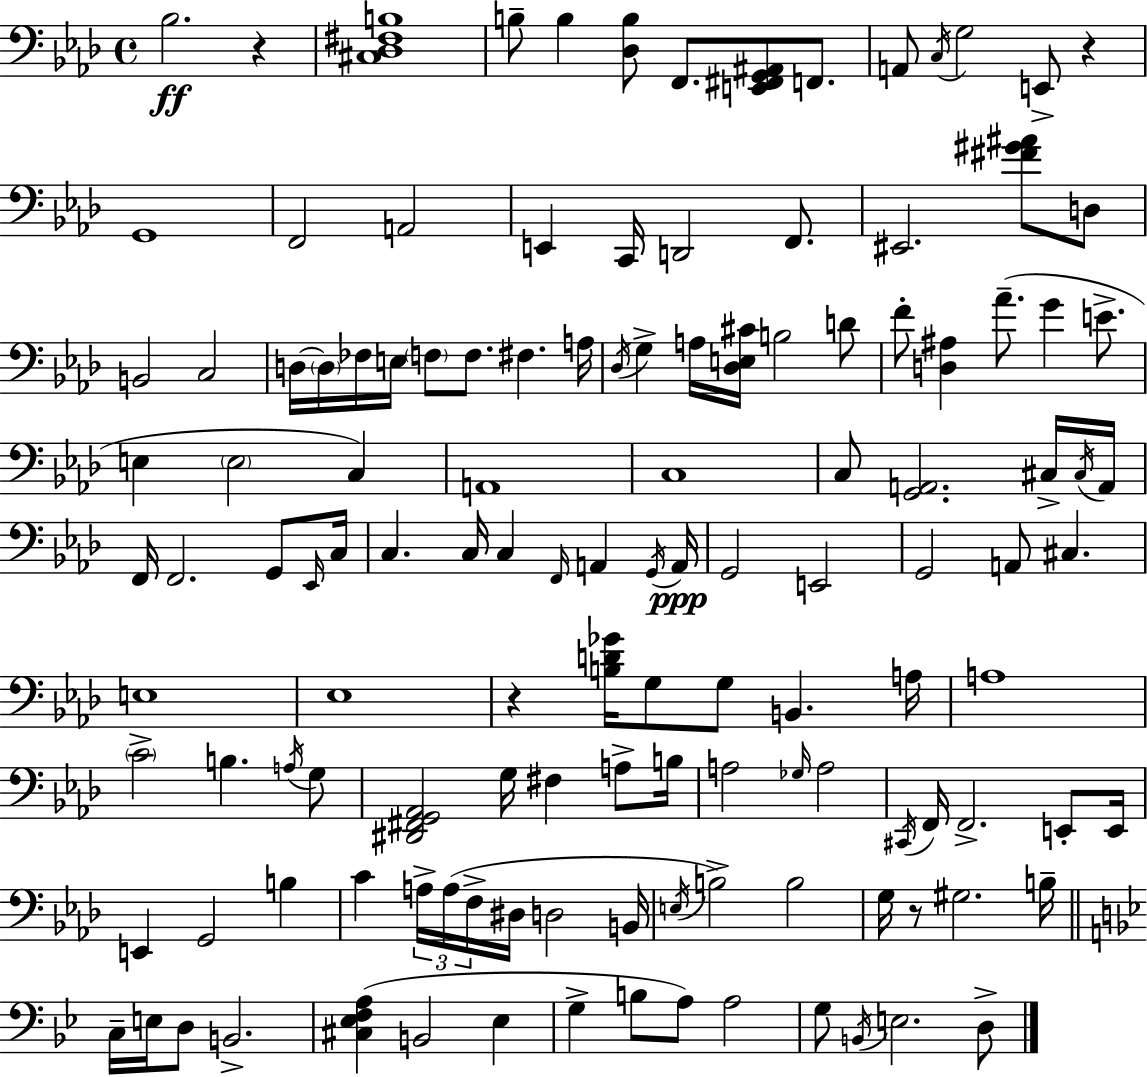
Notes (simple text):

Bb3/h. R/q [C#3,Db3,F#3,B3]/w B3/e B3/q [Db3,B3]/e F2/e. [E2,F#2,G2,A#2]/e F2/e. A2/e {C3/s} G3/h E2/e R/q G2/w F2/h A2/h E2/q C2/s D2/h F2/e. E#2/h. [F#4,G#4,A#4]/e D3/e B2/h C3/h D3/s D3/s Fb3/s E3/s F3/e F3/e. F#3/q. A3/s {Db3/s} G3/q A3/s [Db3,E3,C#4]/s B3/h D4/e F4/e [D3,A#3]/q Ab4/e. G4/q E4/e. E3/q E3/h C3/q A2/w C3/w C3/e [G2,A2]/h. C#3/s {C#3/s} A2/s F2/s F2/h. G2/e {Eb2/s} C3/s C3/q. C3/s C3/q {F2/s} A2/q {G2/s} A2/s G2/h E2/h G2/h A2/e C#3/q. E3/w Eb3/w R/q [B3,D4,Gb4]/s G3/e G3/e B2/q. A3/s A3/w C4/h B3/q. {A3/s} G3/e [D#2,F#2,G2,Ab2]/h G3/s F#3/q A3/e B3/s A3/h {Gb3/s} A3/h {C#2/s} F2/s F2/h. E2/e E2/s E2/q G2/h B3/q C4/q 3(A3/s A3/s F3/s) D#3/s D3/h B2/s {E3/s} B3/h B3/h G3/s R/e G#3/h. B3/s C3/s E3/s D3/e B2/h. [C#3,Eb3,F3,A3]/q B2/h Eb3/q G3/q B3/e A3/e A3/h G3/e {B2/s} E3/h. D3/e